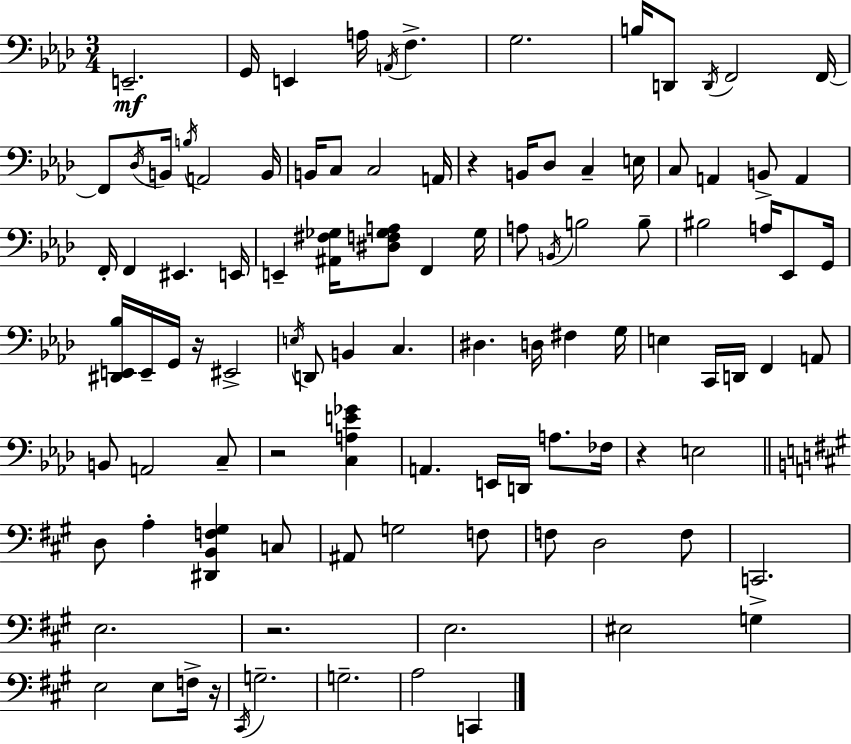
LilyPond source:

{
  \clef bass
  \numericTimeSignature
  \time 3/4
  \key aes \major
  e,2.--\mf | g,16 e,4 a16 \acciaccatura { a,16 } f4.-> | g2. | b16 d,8 \acciaccatura { d,16 } f,2 f,16~ | \break f,8 \acciaccatura { des16 } b,16 \acciaccatura { b16 } a,2 b,16 | b,16 c8 c2 a,16 | r4 b,16 des8 c4-- e16 | c8 a,4 b,8-> a,4 | \break f,16-. f,4 eis,4. e,16 | e,4-- <ais, fis ges>16 <dis f ges a>8 f,4 ges16 | a8 \acciaccatura { b,16 } b2 b8-- | bis2 a16 ees,8 g,16 | \break <dis, e, bes>16 e,16-- g,16 r16 eis,2-> | \acciaccatura { e16 } d,8 b,4 c4. | dis4. d16 fis4 g16 | e4 c,16 d,16 f,4 a,8 | \break b,8 a,2 c8-- | r2 <c a e' ges'>4 | a,4. e,16 d,16 a8. fes16 | r4 e2 | \break \bar "||" \break \key a \major d8 a4-. <dis, b, f gis>4 c8 | ais,8 g2 f8 | f8 d2 f8 | c,2.-> | \break e2. | r2. | e2. | eis2 g4 | \break e2 e8 f16-> r16 | \acciaccatura { cis,16 } g2.-- | g2.-- | a2 c,4 | \break \bar "|."
}